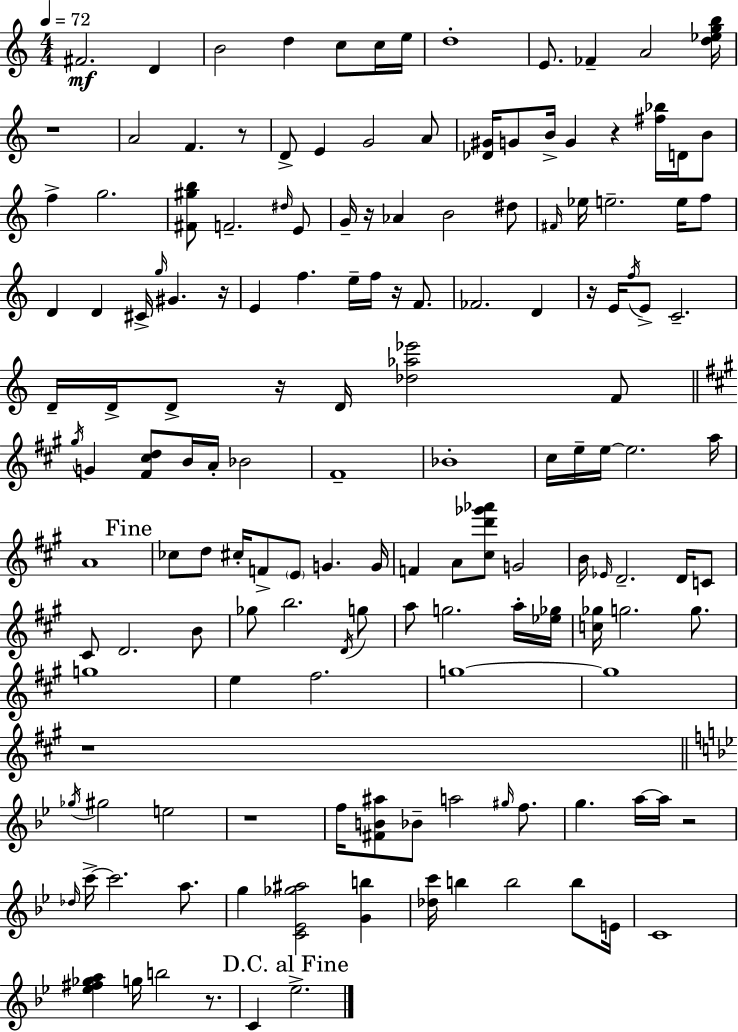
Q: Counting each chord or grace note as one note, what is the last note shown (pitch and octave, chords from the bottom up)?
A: Eb5